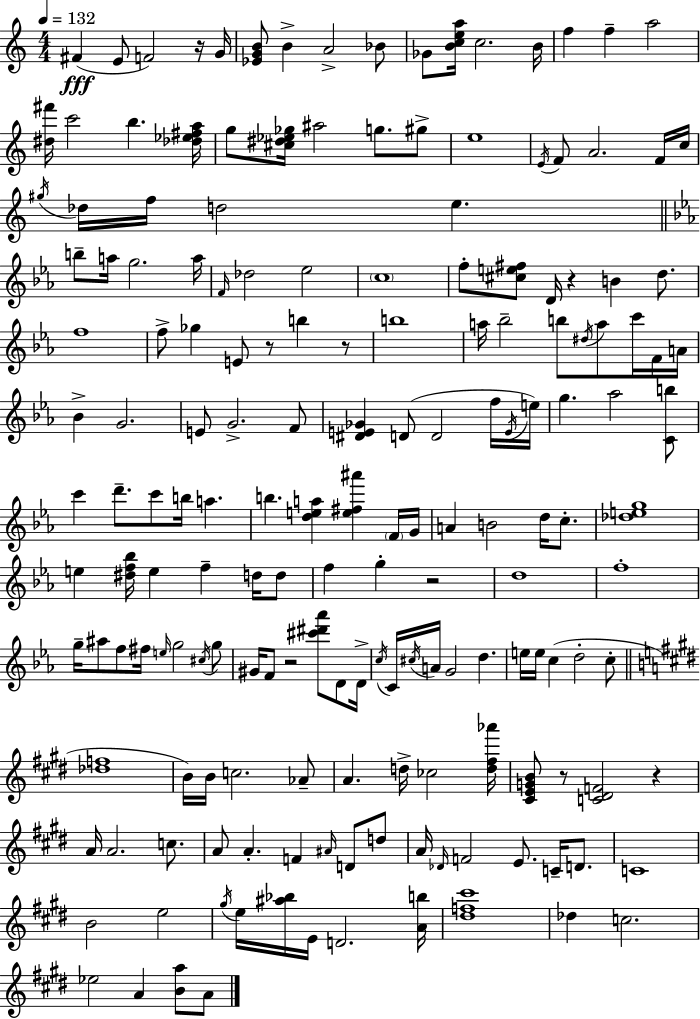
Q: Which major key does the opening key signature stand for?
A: C major